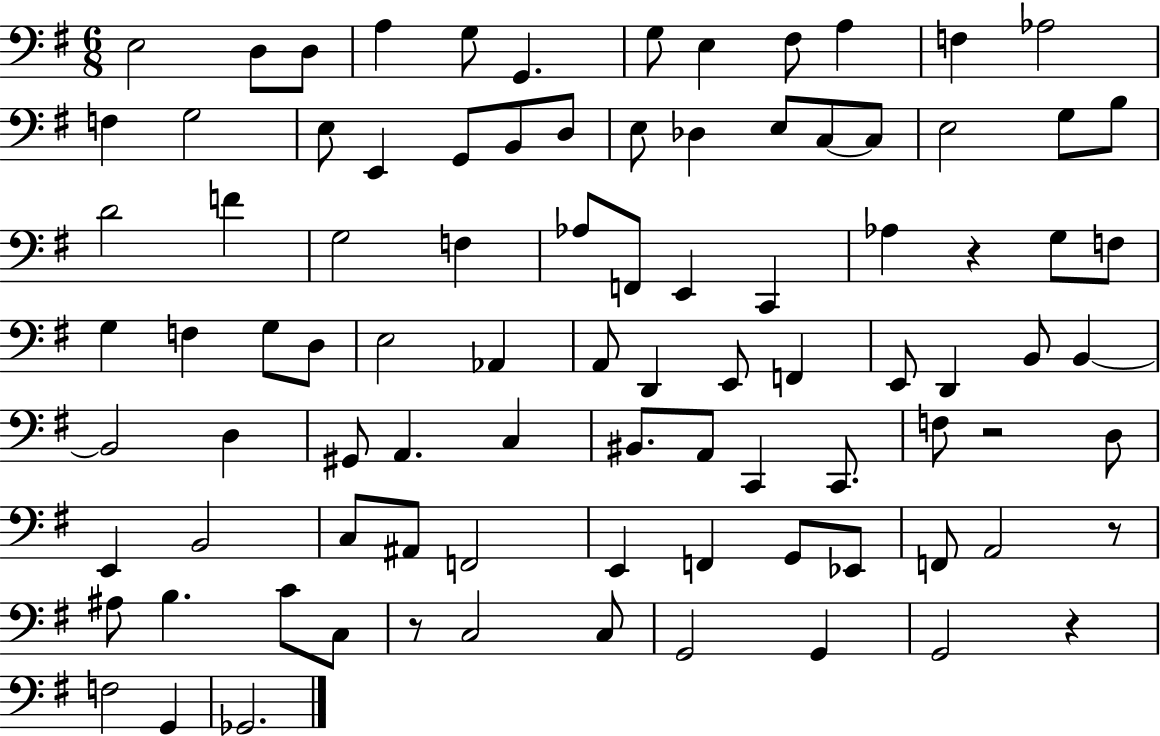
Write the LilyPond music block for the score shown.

{
  \clef bass
  \numericTimeSignature
  \time 6/8
  \key g \major
  e2 d8 d8 | a4 g8 g,4. | g8 e4 fis8 a4 | f4 aes2 | \break f4 g2 | e8 e,4 g,8 b,8 d8 | e8 des4 e8 c8~ c8 | e2 g8 b8 | \break d'2 f'4 | g2 f4 | aes8 f,8 e,4 c,4 | aes4 r4 g8 f8 | \break g4 f4 g8 d8 | e2 aes,4 | a,8 d,4 e,8 f,4 | e,8 d,4 b,8 b,4~ | \break b,2 d4 | gis,8 a,4. c4 | bis,8. a,8 c,4 c,8. | f8 r2 d8 | \break e,4 b,2 | c8 ais,8 f,2 | e,4 f,4 g,8 ees,8 | f,8 a,2 r8 | \break ais8 b4. c'8 c8 | r8 c2 c8 | g,2 g,4 | g,2 r4 | \break f2 g,4 | ges,2. | \bar "|."
}